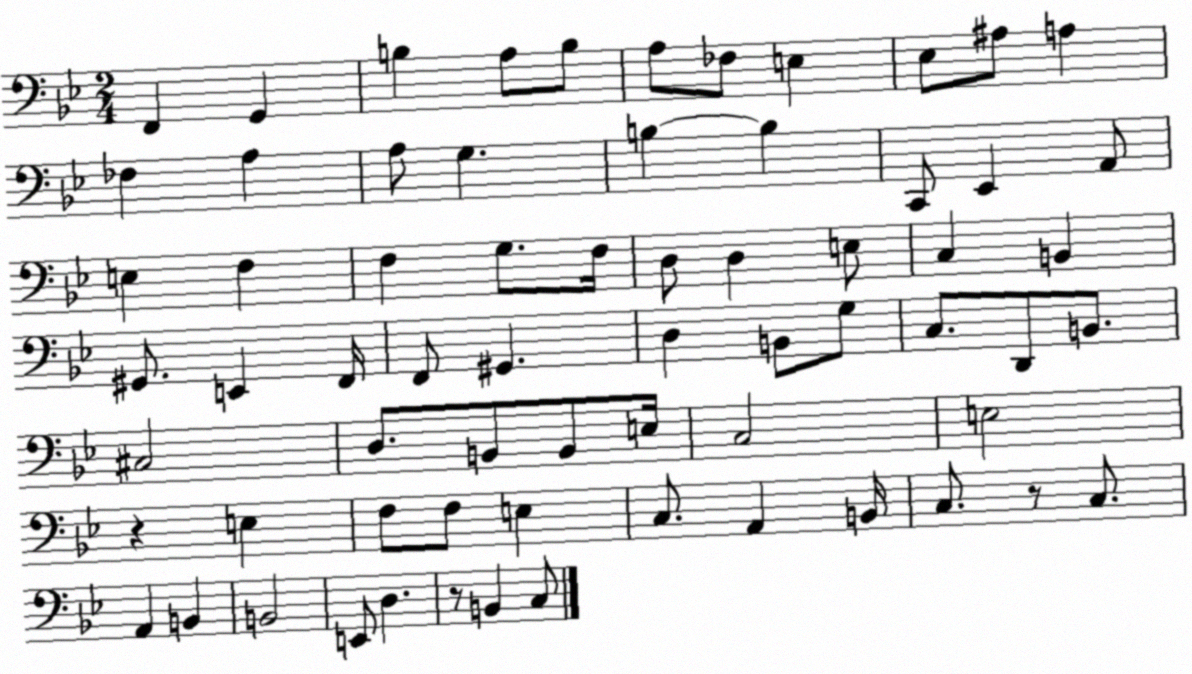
X:1
T:
M:2/4
L:1/8
K:Bb clef=bass
F,,2 G,,2 | =B,2 A, =B, | A, _F, =E,2 | E, ^A, =A,2 |
_F,2 A,2 | A, G,3 | =B,2- =B,2 | C,, E,,2 A,, |
=E,2 F,2 | F,2 G,3/2 F,/2 | D, D,2 =E, | C,2 =B,,2 |
^G,,3/2 =E,,2 F,,/2 | F,, ^G,,3 | D,2 =B,, G, | C,3/2 D,, =B,,3/2 |
^C,4 | D,3/2 =B,, =B,, =E,/2 | C,4 | =E,4 |
z2 =E,2 | F, F, =E,2 | C,3/2 A,,2 =B,,/2 | C,3/2 z C,3/2 |
A,,2 =B,,2 | =B,,4 | =E,, D,3 | z =B,,2 C, |]